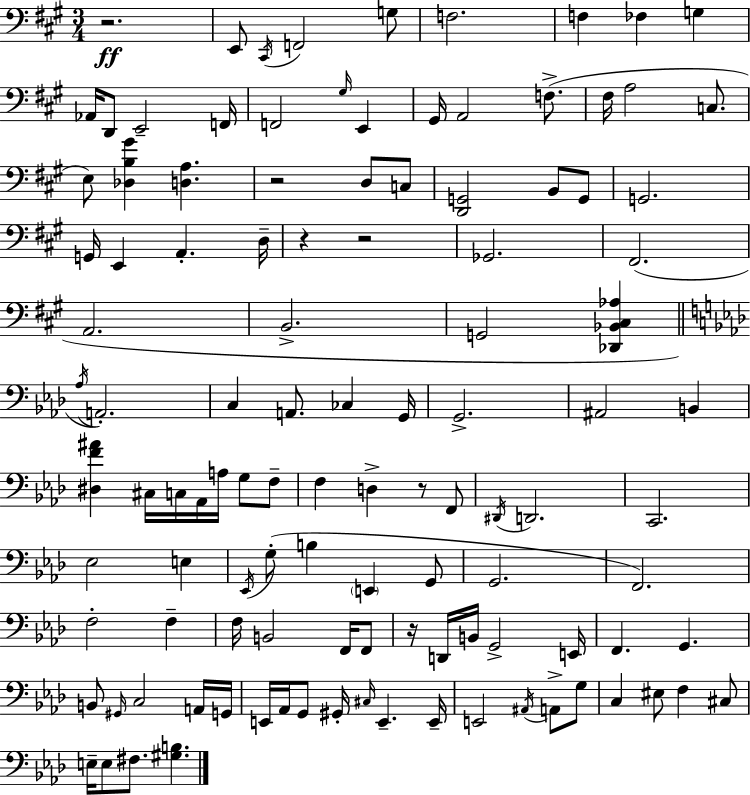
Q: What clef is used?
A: bass